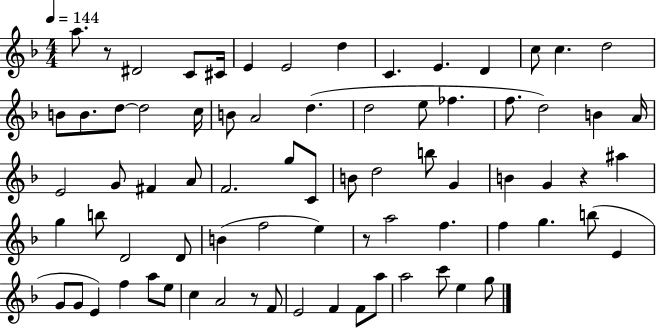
A5/e. R/e D#4/h C4/e C#4/s E4/q E4/h D5/q C4/q. E4/q. D4/q C5/e C5/q. D5/h B4/e B4/e. D5/e D5/h C5/s B4/e A4/h D5/q. D5/h E5/e Fb5/q. F5/e. D5/h B4/q A4/s E4/h G4/e F#4/q A4/e F4/h. G5/e C4/e B4/e D5/h B5/e G4/q B4/q G4/q R/q A#5/q G5/q B5/e D4/h D4/e B4/q F5/h E5/q R/e A5/h F5/q. F5/q G5/q. B5/e E4/q G4/e G4/e E4/q F5/q A5/e E5/e C5/q A4/h R/e F4/e E4/h F4/q F4/e A5/e A5/h C6/e E5/q G5/e